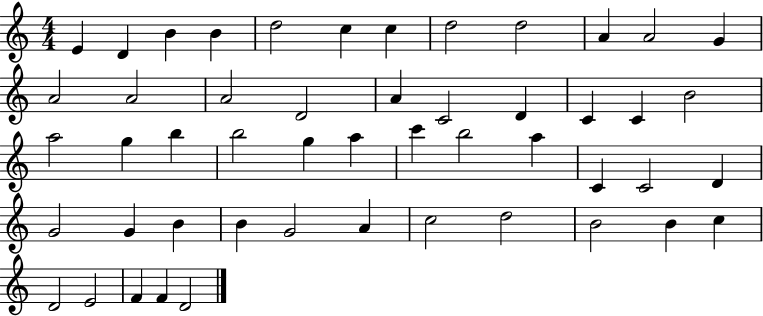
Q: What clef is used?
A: treble